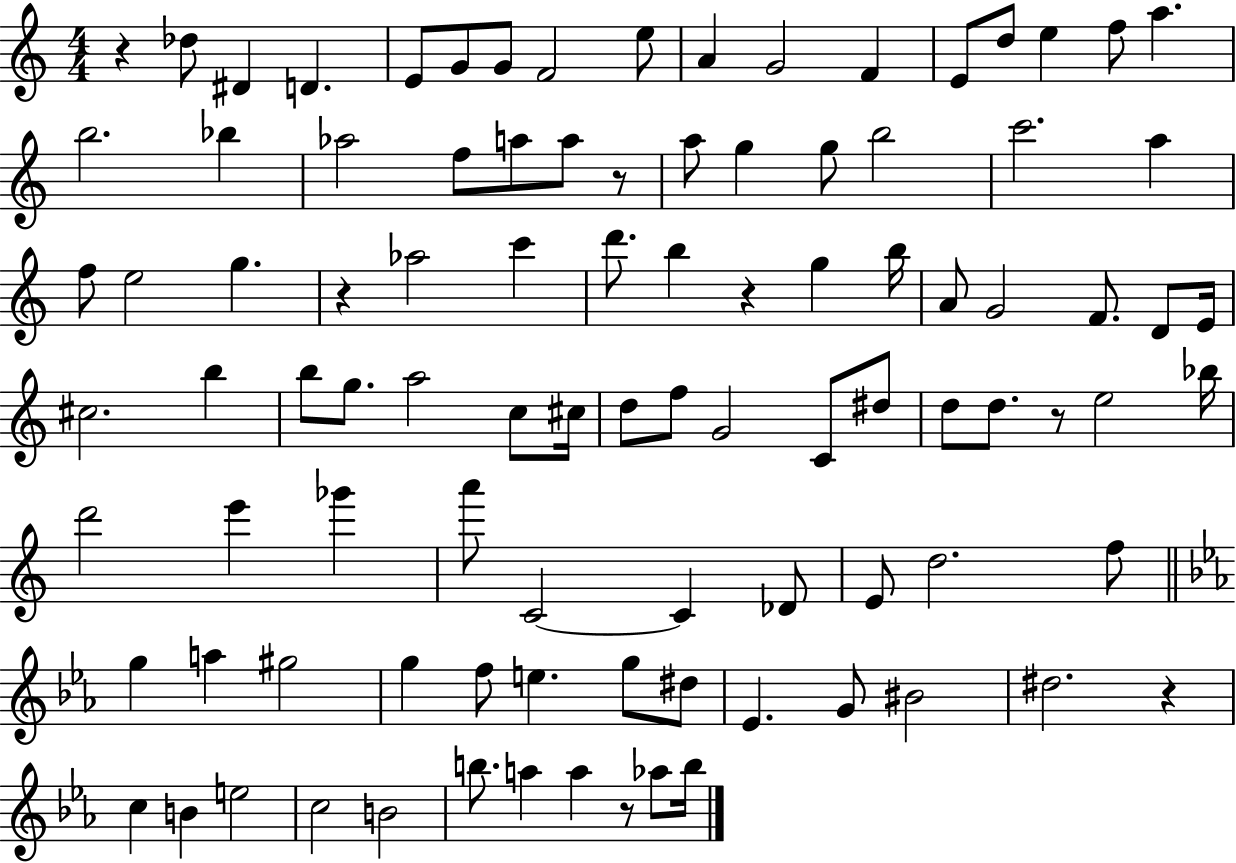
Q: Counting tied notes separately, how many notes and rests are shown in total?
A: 97